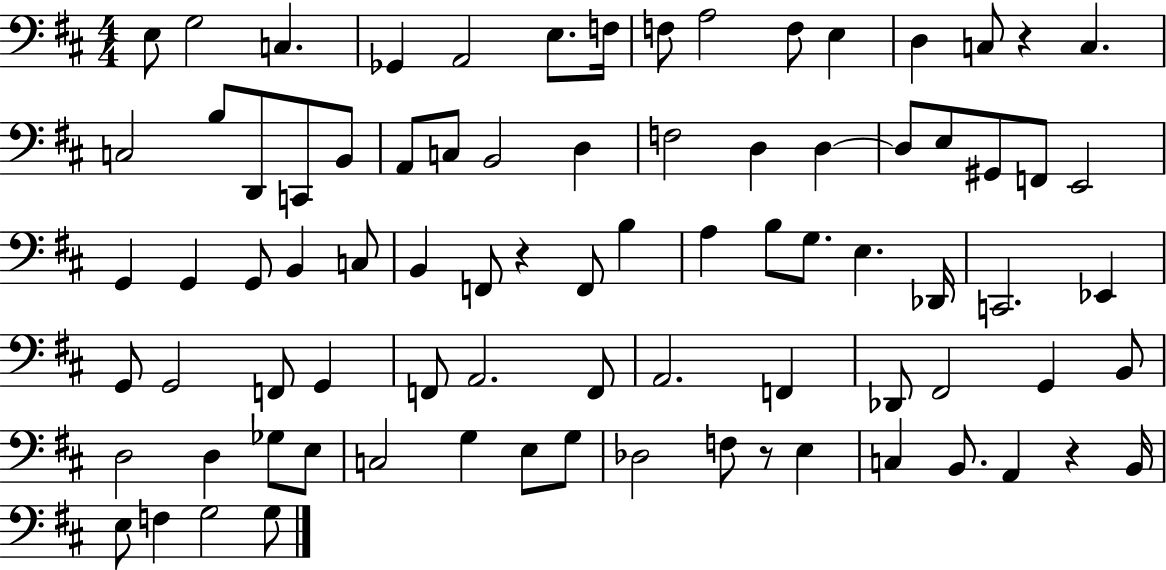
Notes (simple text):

E3/e G3/h C3/q. Gb2/q A2/h E3/e. F3/s F3/e A3/h F3/e E3/q D3/q C3/e R/q C3/q. C3/h B3/e D2/e C2/e B2/e A2/e C3/e B2/h D3/q F3/h D3/q D3/q D3/e E3/e G#2/e F2/e E2/h G2/q G2/q G2/e B2/q C3/e B2/q F2/e R/q F2/e B3/q A3/q B3/e G3/e. E3/q. Db2/s C2/h. Eb2/q G2/e G2/h F2/e G2/q F2/e A2/h. F2/e A2/h. F2/q Db2/e F#2/h G2/q B2/e D3/h D3/q Gb3/e E3/e C3/h G3/q E3/e G3/e Db3/h F3/e R/e E3/q C3/q B2/e. A2/q R/q B2/s E3/e F3/q G3/h G3/e